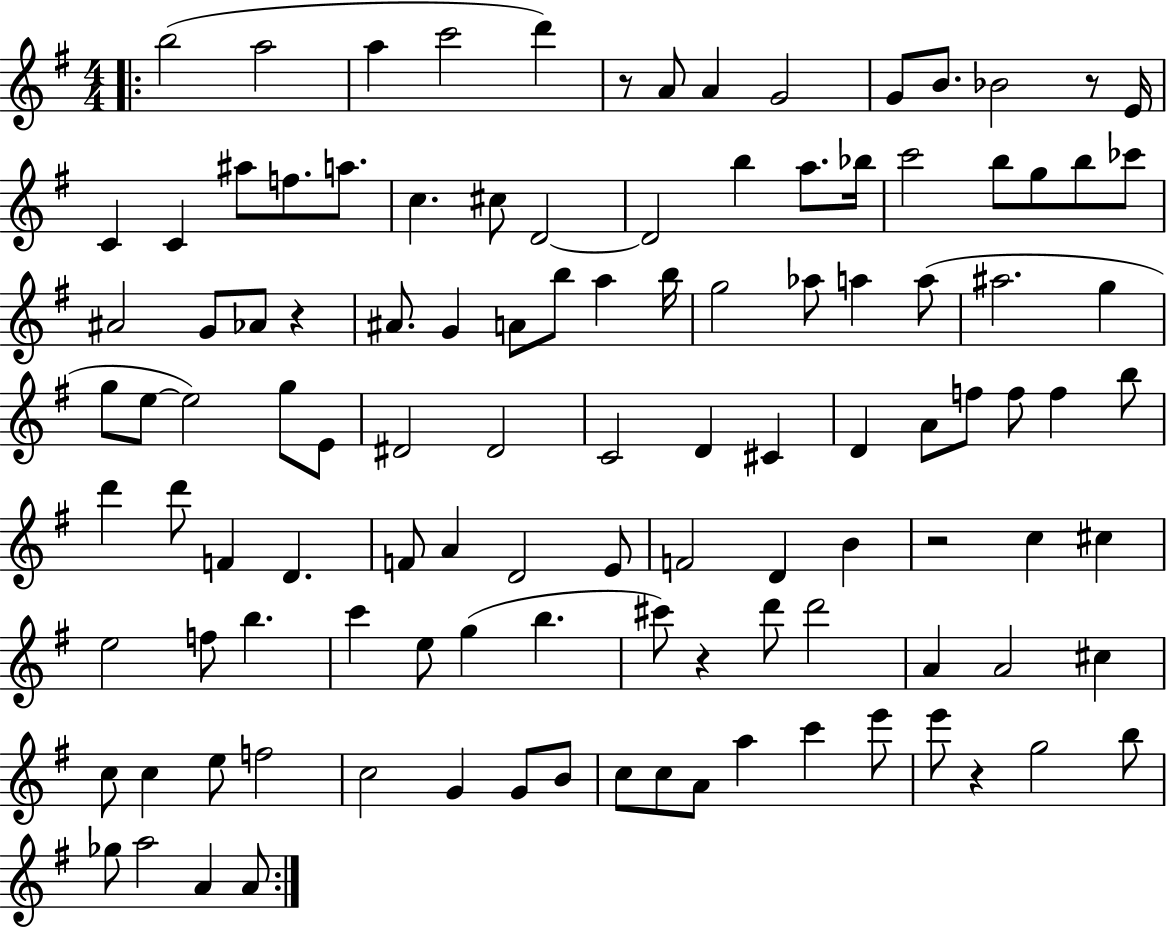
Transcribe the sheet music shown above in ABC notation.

X:1
T:
M:4/4
L:1/8
K:G
|: (b4 a4 | a2 c'4 d'2) | z A A2 G4 | G B3/2 _B4 z E/2 |
C2 C2 ^a =f3/2 =a3/2 | c3 ^c D4- | D4 b2 a3/2 _b/2 | c'4 b g b _c' |
^A4 G _A z2 | ^A3/2 G2 =A b =a2 b/2 | g4 _a =a2 (=a | ^a6 g2 |
g e- e4) g E | ^D4 ^D4 | C4 D2 ^C2 | D2 A =f =f =f2 b |
d'2 d' =F2 D3 | =F A2 D4 E | =F4 D2 B2 | z4 c2 ^c2 |
e4 =f b3 | c'2 e (g2 b3 | ^c') z2 d' d'4 | A2 A4 ^c2 |
c c2 e =f4 | c4 G2 G B | c c A a2 c'2 e' | e' z2 g4 b |
_g a4 A2 A :|